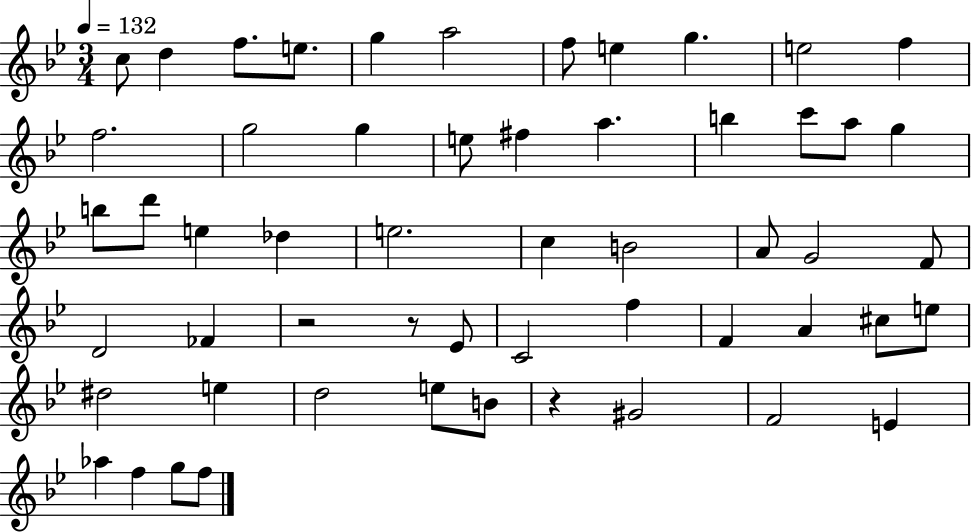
C5/e D5/q F5/e. E5/e. G5/q A5/h F5/e E5/q G5/q. E5/h F5/q F5/h. G5/h G5/q E5/e F#5/q A5/q. B5/q C6/e A5/e G5/q B5/e D6/e E5/q Db5/q E5/h. C5/q B4/h A4/e G4/h F4/e D4/h Fb4/q R/h R/e Eb4/e C4/h F5/q F4/q A4/q C#5/e E5/e D#5/h E5/q D5/h E5/e B4/e R/q G#4/h F4/h E4/q Ab5/q F5/q G5/e F5/e